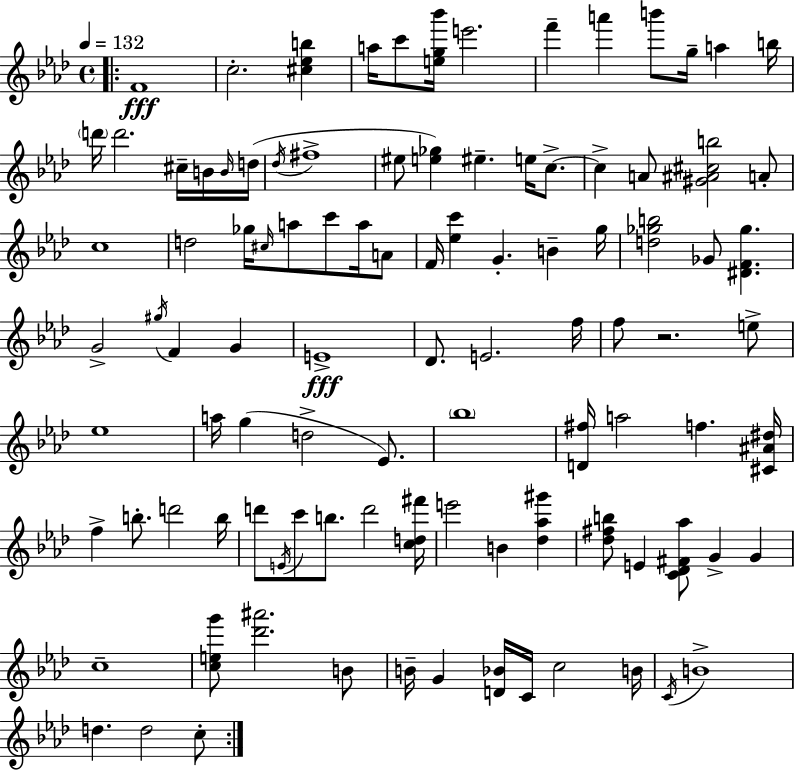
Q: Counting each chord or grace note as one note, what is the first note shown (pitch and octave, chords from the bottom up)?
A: F4